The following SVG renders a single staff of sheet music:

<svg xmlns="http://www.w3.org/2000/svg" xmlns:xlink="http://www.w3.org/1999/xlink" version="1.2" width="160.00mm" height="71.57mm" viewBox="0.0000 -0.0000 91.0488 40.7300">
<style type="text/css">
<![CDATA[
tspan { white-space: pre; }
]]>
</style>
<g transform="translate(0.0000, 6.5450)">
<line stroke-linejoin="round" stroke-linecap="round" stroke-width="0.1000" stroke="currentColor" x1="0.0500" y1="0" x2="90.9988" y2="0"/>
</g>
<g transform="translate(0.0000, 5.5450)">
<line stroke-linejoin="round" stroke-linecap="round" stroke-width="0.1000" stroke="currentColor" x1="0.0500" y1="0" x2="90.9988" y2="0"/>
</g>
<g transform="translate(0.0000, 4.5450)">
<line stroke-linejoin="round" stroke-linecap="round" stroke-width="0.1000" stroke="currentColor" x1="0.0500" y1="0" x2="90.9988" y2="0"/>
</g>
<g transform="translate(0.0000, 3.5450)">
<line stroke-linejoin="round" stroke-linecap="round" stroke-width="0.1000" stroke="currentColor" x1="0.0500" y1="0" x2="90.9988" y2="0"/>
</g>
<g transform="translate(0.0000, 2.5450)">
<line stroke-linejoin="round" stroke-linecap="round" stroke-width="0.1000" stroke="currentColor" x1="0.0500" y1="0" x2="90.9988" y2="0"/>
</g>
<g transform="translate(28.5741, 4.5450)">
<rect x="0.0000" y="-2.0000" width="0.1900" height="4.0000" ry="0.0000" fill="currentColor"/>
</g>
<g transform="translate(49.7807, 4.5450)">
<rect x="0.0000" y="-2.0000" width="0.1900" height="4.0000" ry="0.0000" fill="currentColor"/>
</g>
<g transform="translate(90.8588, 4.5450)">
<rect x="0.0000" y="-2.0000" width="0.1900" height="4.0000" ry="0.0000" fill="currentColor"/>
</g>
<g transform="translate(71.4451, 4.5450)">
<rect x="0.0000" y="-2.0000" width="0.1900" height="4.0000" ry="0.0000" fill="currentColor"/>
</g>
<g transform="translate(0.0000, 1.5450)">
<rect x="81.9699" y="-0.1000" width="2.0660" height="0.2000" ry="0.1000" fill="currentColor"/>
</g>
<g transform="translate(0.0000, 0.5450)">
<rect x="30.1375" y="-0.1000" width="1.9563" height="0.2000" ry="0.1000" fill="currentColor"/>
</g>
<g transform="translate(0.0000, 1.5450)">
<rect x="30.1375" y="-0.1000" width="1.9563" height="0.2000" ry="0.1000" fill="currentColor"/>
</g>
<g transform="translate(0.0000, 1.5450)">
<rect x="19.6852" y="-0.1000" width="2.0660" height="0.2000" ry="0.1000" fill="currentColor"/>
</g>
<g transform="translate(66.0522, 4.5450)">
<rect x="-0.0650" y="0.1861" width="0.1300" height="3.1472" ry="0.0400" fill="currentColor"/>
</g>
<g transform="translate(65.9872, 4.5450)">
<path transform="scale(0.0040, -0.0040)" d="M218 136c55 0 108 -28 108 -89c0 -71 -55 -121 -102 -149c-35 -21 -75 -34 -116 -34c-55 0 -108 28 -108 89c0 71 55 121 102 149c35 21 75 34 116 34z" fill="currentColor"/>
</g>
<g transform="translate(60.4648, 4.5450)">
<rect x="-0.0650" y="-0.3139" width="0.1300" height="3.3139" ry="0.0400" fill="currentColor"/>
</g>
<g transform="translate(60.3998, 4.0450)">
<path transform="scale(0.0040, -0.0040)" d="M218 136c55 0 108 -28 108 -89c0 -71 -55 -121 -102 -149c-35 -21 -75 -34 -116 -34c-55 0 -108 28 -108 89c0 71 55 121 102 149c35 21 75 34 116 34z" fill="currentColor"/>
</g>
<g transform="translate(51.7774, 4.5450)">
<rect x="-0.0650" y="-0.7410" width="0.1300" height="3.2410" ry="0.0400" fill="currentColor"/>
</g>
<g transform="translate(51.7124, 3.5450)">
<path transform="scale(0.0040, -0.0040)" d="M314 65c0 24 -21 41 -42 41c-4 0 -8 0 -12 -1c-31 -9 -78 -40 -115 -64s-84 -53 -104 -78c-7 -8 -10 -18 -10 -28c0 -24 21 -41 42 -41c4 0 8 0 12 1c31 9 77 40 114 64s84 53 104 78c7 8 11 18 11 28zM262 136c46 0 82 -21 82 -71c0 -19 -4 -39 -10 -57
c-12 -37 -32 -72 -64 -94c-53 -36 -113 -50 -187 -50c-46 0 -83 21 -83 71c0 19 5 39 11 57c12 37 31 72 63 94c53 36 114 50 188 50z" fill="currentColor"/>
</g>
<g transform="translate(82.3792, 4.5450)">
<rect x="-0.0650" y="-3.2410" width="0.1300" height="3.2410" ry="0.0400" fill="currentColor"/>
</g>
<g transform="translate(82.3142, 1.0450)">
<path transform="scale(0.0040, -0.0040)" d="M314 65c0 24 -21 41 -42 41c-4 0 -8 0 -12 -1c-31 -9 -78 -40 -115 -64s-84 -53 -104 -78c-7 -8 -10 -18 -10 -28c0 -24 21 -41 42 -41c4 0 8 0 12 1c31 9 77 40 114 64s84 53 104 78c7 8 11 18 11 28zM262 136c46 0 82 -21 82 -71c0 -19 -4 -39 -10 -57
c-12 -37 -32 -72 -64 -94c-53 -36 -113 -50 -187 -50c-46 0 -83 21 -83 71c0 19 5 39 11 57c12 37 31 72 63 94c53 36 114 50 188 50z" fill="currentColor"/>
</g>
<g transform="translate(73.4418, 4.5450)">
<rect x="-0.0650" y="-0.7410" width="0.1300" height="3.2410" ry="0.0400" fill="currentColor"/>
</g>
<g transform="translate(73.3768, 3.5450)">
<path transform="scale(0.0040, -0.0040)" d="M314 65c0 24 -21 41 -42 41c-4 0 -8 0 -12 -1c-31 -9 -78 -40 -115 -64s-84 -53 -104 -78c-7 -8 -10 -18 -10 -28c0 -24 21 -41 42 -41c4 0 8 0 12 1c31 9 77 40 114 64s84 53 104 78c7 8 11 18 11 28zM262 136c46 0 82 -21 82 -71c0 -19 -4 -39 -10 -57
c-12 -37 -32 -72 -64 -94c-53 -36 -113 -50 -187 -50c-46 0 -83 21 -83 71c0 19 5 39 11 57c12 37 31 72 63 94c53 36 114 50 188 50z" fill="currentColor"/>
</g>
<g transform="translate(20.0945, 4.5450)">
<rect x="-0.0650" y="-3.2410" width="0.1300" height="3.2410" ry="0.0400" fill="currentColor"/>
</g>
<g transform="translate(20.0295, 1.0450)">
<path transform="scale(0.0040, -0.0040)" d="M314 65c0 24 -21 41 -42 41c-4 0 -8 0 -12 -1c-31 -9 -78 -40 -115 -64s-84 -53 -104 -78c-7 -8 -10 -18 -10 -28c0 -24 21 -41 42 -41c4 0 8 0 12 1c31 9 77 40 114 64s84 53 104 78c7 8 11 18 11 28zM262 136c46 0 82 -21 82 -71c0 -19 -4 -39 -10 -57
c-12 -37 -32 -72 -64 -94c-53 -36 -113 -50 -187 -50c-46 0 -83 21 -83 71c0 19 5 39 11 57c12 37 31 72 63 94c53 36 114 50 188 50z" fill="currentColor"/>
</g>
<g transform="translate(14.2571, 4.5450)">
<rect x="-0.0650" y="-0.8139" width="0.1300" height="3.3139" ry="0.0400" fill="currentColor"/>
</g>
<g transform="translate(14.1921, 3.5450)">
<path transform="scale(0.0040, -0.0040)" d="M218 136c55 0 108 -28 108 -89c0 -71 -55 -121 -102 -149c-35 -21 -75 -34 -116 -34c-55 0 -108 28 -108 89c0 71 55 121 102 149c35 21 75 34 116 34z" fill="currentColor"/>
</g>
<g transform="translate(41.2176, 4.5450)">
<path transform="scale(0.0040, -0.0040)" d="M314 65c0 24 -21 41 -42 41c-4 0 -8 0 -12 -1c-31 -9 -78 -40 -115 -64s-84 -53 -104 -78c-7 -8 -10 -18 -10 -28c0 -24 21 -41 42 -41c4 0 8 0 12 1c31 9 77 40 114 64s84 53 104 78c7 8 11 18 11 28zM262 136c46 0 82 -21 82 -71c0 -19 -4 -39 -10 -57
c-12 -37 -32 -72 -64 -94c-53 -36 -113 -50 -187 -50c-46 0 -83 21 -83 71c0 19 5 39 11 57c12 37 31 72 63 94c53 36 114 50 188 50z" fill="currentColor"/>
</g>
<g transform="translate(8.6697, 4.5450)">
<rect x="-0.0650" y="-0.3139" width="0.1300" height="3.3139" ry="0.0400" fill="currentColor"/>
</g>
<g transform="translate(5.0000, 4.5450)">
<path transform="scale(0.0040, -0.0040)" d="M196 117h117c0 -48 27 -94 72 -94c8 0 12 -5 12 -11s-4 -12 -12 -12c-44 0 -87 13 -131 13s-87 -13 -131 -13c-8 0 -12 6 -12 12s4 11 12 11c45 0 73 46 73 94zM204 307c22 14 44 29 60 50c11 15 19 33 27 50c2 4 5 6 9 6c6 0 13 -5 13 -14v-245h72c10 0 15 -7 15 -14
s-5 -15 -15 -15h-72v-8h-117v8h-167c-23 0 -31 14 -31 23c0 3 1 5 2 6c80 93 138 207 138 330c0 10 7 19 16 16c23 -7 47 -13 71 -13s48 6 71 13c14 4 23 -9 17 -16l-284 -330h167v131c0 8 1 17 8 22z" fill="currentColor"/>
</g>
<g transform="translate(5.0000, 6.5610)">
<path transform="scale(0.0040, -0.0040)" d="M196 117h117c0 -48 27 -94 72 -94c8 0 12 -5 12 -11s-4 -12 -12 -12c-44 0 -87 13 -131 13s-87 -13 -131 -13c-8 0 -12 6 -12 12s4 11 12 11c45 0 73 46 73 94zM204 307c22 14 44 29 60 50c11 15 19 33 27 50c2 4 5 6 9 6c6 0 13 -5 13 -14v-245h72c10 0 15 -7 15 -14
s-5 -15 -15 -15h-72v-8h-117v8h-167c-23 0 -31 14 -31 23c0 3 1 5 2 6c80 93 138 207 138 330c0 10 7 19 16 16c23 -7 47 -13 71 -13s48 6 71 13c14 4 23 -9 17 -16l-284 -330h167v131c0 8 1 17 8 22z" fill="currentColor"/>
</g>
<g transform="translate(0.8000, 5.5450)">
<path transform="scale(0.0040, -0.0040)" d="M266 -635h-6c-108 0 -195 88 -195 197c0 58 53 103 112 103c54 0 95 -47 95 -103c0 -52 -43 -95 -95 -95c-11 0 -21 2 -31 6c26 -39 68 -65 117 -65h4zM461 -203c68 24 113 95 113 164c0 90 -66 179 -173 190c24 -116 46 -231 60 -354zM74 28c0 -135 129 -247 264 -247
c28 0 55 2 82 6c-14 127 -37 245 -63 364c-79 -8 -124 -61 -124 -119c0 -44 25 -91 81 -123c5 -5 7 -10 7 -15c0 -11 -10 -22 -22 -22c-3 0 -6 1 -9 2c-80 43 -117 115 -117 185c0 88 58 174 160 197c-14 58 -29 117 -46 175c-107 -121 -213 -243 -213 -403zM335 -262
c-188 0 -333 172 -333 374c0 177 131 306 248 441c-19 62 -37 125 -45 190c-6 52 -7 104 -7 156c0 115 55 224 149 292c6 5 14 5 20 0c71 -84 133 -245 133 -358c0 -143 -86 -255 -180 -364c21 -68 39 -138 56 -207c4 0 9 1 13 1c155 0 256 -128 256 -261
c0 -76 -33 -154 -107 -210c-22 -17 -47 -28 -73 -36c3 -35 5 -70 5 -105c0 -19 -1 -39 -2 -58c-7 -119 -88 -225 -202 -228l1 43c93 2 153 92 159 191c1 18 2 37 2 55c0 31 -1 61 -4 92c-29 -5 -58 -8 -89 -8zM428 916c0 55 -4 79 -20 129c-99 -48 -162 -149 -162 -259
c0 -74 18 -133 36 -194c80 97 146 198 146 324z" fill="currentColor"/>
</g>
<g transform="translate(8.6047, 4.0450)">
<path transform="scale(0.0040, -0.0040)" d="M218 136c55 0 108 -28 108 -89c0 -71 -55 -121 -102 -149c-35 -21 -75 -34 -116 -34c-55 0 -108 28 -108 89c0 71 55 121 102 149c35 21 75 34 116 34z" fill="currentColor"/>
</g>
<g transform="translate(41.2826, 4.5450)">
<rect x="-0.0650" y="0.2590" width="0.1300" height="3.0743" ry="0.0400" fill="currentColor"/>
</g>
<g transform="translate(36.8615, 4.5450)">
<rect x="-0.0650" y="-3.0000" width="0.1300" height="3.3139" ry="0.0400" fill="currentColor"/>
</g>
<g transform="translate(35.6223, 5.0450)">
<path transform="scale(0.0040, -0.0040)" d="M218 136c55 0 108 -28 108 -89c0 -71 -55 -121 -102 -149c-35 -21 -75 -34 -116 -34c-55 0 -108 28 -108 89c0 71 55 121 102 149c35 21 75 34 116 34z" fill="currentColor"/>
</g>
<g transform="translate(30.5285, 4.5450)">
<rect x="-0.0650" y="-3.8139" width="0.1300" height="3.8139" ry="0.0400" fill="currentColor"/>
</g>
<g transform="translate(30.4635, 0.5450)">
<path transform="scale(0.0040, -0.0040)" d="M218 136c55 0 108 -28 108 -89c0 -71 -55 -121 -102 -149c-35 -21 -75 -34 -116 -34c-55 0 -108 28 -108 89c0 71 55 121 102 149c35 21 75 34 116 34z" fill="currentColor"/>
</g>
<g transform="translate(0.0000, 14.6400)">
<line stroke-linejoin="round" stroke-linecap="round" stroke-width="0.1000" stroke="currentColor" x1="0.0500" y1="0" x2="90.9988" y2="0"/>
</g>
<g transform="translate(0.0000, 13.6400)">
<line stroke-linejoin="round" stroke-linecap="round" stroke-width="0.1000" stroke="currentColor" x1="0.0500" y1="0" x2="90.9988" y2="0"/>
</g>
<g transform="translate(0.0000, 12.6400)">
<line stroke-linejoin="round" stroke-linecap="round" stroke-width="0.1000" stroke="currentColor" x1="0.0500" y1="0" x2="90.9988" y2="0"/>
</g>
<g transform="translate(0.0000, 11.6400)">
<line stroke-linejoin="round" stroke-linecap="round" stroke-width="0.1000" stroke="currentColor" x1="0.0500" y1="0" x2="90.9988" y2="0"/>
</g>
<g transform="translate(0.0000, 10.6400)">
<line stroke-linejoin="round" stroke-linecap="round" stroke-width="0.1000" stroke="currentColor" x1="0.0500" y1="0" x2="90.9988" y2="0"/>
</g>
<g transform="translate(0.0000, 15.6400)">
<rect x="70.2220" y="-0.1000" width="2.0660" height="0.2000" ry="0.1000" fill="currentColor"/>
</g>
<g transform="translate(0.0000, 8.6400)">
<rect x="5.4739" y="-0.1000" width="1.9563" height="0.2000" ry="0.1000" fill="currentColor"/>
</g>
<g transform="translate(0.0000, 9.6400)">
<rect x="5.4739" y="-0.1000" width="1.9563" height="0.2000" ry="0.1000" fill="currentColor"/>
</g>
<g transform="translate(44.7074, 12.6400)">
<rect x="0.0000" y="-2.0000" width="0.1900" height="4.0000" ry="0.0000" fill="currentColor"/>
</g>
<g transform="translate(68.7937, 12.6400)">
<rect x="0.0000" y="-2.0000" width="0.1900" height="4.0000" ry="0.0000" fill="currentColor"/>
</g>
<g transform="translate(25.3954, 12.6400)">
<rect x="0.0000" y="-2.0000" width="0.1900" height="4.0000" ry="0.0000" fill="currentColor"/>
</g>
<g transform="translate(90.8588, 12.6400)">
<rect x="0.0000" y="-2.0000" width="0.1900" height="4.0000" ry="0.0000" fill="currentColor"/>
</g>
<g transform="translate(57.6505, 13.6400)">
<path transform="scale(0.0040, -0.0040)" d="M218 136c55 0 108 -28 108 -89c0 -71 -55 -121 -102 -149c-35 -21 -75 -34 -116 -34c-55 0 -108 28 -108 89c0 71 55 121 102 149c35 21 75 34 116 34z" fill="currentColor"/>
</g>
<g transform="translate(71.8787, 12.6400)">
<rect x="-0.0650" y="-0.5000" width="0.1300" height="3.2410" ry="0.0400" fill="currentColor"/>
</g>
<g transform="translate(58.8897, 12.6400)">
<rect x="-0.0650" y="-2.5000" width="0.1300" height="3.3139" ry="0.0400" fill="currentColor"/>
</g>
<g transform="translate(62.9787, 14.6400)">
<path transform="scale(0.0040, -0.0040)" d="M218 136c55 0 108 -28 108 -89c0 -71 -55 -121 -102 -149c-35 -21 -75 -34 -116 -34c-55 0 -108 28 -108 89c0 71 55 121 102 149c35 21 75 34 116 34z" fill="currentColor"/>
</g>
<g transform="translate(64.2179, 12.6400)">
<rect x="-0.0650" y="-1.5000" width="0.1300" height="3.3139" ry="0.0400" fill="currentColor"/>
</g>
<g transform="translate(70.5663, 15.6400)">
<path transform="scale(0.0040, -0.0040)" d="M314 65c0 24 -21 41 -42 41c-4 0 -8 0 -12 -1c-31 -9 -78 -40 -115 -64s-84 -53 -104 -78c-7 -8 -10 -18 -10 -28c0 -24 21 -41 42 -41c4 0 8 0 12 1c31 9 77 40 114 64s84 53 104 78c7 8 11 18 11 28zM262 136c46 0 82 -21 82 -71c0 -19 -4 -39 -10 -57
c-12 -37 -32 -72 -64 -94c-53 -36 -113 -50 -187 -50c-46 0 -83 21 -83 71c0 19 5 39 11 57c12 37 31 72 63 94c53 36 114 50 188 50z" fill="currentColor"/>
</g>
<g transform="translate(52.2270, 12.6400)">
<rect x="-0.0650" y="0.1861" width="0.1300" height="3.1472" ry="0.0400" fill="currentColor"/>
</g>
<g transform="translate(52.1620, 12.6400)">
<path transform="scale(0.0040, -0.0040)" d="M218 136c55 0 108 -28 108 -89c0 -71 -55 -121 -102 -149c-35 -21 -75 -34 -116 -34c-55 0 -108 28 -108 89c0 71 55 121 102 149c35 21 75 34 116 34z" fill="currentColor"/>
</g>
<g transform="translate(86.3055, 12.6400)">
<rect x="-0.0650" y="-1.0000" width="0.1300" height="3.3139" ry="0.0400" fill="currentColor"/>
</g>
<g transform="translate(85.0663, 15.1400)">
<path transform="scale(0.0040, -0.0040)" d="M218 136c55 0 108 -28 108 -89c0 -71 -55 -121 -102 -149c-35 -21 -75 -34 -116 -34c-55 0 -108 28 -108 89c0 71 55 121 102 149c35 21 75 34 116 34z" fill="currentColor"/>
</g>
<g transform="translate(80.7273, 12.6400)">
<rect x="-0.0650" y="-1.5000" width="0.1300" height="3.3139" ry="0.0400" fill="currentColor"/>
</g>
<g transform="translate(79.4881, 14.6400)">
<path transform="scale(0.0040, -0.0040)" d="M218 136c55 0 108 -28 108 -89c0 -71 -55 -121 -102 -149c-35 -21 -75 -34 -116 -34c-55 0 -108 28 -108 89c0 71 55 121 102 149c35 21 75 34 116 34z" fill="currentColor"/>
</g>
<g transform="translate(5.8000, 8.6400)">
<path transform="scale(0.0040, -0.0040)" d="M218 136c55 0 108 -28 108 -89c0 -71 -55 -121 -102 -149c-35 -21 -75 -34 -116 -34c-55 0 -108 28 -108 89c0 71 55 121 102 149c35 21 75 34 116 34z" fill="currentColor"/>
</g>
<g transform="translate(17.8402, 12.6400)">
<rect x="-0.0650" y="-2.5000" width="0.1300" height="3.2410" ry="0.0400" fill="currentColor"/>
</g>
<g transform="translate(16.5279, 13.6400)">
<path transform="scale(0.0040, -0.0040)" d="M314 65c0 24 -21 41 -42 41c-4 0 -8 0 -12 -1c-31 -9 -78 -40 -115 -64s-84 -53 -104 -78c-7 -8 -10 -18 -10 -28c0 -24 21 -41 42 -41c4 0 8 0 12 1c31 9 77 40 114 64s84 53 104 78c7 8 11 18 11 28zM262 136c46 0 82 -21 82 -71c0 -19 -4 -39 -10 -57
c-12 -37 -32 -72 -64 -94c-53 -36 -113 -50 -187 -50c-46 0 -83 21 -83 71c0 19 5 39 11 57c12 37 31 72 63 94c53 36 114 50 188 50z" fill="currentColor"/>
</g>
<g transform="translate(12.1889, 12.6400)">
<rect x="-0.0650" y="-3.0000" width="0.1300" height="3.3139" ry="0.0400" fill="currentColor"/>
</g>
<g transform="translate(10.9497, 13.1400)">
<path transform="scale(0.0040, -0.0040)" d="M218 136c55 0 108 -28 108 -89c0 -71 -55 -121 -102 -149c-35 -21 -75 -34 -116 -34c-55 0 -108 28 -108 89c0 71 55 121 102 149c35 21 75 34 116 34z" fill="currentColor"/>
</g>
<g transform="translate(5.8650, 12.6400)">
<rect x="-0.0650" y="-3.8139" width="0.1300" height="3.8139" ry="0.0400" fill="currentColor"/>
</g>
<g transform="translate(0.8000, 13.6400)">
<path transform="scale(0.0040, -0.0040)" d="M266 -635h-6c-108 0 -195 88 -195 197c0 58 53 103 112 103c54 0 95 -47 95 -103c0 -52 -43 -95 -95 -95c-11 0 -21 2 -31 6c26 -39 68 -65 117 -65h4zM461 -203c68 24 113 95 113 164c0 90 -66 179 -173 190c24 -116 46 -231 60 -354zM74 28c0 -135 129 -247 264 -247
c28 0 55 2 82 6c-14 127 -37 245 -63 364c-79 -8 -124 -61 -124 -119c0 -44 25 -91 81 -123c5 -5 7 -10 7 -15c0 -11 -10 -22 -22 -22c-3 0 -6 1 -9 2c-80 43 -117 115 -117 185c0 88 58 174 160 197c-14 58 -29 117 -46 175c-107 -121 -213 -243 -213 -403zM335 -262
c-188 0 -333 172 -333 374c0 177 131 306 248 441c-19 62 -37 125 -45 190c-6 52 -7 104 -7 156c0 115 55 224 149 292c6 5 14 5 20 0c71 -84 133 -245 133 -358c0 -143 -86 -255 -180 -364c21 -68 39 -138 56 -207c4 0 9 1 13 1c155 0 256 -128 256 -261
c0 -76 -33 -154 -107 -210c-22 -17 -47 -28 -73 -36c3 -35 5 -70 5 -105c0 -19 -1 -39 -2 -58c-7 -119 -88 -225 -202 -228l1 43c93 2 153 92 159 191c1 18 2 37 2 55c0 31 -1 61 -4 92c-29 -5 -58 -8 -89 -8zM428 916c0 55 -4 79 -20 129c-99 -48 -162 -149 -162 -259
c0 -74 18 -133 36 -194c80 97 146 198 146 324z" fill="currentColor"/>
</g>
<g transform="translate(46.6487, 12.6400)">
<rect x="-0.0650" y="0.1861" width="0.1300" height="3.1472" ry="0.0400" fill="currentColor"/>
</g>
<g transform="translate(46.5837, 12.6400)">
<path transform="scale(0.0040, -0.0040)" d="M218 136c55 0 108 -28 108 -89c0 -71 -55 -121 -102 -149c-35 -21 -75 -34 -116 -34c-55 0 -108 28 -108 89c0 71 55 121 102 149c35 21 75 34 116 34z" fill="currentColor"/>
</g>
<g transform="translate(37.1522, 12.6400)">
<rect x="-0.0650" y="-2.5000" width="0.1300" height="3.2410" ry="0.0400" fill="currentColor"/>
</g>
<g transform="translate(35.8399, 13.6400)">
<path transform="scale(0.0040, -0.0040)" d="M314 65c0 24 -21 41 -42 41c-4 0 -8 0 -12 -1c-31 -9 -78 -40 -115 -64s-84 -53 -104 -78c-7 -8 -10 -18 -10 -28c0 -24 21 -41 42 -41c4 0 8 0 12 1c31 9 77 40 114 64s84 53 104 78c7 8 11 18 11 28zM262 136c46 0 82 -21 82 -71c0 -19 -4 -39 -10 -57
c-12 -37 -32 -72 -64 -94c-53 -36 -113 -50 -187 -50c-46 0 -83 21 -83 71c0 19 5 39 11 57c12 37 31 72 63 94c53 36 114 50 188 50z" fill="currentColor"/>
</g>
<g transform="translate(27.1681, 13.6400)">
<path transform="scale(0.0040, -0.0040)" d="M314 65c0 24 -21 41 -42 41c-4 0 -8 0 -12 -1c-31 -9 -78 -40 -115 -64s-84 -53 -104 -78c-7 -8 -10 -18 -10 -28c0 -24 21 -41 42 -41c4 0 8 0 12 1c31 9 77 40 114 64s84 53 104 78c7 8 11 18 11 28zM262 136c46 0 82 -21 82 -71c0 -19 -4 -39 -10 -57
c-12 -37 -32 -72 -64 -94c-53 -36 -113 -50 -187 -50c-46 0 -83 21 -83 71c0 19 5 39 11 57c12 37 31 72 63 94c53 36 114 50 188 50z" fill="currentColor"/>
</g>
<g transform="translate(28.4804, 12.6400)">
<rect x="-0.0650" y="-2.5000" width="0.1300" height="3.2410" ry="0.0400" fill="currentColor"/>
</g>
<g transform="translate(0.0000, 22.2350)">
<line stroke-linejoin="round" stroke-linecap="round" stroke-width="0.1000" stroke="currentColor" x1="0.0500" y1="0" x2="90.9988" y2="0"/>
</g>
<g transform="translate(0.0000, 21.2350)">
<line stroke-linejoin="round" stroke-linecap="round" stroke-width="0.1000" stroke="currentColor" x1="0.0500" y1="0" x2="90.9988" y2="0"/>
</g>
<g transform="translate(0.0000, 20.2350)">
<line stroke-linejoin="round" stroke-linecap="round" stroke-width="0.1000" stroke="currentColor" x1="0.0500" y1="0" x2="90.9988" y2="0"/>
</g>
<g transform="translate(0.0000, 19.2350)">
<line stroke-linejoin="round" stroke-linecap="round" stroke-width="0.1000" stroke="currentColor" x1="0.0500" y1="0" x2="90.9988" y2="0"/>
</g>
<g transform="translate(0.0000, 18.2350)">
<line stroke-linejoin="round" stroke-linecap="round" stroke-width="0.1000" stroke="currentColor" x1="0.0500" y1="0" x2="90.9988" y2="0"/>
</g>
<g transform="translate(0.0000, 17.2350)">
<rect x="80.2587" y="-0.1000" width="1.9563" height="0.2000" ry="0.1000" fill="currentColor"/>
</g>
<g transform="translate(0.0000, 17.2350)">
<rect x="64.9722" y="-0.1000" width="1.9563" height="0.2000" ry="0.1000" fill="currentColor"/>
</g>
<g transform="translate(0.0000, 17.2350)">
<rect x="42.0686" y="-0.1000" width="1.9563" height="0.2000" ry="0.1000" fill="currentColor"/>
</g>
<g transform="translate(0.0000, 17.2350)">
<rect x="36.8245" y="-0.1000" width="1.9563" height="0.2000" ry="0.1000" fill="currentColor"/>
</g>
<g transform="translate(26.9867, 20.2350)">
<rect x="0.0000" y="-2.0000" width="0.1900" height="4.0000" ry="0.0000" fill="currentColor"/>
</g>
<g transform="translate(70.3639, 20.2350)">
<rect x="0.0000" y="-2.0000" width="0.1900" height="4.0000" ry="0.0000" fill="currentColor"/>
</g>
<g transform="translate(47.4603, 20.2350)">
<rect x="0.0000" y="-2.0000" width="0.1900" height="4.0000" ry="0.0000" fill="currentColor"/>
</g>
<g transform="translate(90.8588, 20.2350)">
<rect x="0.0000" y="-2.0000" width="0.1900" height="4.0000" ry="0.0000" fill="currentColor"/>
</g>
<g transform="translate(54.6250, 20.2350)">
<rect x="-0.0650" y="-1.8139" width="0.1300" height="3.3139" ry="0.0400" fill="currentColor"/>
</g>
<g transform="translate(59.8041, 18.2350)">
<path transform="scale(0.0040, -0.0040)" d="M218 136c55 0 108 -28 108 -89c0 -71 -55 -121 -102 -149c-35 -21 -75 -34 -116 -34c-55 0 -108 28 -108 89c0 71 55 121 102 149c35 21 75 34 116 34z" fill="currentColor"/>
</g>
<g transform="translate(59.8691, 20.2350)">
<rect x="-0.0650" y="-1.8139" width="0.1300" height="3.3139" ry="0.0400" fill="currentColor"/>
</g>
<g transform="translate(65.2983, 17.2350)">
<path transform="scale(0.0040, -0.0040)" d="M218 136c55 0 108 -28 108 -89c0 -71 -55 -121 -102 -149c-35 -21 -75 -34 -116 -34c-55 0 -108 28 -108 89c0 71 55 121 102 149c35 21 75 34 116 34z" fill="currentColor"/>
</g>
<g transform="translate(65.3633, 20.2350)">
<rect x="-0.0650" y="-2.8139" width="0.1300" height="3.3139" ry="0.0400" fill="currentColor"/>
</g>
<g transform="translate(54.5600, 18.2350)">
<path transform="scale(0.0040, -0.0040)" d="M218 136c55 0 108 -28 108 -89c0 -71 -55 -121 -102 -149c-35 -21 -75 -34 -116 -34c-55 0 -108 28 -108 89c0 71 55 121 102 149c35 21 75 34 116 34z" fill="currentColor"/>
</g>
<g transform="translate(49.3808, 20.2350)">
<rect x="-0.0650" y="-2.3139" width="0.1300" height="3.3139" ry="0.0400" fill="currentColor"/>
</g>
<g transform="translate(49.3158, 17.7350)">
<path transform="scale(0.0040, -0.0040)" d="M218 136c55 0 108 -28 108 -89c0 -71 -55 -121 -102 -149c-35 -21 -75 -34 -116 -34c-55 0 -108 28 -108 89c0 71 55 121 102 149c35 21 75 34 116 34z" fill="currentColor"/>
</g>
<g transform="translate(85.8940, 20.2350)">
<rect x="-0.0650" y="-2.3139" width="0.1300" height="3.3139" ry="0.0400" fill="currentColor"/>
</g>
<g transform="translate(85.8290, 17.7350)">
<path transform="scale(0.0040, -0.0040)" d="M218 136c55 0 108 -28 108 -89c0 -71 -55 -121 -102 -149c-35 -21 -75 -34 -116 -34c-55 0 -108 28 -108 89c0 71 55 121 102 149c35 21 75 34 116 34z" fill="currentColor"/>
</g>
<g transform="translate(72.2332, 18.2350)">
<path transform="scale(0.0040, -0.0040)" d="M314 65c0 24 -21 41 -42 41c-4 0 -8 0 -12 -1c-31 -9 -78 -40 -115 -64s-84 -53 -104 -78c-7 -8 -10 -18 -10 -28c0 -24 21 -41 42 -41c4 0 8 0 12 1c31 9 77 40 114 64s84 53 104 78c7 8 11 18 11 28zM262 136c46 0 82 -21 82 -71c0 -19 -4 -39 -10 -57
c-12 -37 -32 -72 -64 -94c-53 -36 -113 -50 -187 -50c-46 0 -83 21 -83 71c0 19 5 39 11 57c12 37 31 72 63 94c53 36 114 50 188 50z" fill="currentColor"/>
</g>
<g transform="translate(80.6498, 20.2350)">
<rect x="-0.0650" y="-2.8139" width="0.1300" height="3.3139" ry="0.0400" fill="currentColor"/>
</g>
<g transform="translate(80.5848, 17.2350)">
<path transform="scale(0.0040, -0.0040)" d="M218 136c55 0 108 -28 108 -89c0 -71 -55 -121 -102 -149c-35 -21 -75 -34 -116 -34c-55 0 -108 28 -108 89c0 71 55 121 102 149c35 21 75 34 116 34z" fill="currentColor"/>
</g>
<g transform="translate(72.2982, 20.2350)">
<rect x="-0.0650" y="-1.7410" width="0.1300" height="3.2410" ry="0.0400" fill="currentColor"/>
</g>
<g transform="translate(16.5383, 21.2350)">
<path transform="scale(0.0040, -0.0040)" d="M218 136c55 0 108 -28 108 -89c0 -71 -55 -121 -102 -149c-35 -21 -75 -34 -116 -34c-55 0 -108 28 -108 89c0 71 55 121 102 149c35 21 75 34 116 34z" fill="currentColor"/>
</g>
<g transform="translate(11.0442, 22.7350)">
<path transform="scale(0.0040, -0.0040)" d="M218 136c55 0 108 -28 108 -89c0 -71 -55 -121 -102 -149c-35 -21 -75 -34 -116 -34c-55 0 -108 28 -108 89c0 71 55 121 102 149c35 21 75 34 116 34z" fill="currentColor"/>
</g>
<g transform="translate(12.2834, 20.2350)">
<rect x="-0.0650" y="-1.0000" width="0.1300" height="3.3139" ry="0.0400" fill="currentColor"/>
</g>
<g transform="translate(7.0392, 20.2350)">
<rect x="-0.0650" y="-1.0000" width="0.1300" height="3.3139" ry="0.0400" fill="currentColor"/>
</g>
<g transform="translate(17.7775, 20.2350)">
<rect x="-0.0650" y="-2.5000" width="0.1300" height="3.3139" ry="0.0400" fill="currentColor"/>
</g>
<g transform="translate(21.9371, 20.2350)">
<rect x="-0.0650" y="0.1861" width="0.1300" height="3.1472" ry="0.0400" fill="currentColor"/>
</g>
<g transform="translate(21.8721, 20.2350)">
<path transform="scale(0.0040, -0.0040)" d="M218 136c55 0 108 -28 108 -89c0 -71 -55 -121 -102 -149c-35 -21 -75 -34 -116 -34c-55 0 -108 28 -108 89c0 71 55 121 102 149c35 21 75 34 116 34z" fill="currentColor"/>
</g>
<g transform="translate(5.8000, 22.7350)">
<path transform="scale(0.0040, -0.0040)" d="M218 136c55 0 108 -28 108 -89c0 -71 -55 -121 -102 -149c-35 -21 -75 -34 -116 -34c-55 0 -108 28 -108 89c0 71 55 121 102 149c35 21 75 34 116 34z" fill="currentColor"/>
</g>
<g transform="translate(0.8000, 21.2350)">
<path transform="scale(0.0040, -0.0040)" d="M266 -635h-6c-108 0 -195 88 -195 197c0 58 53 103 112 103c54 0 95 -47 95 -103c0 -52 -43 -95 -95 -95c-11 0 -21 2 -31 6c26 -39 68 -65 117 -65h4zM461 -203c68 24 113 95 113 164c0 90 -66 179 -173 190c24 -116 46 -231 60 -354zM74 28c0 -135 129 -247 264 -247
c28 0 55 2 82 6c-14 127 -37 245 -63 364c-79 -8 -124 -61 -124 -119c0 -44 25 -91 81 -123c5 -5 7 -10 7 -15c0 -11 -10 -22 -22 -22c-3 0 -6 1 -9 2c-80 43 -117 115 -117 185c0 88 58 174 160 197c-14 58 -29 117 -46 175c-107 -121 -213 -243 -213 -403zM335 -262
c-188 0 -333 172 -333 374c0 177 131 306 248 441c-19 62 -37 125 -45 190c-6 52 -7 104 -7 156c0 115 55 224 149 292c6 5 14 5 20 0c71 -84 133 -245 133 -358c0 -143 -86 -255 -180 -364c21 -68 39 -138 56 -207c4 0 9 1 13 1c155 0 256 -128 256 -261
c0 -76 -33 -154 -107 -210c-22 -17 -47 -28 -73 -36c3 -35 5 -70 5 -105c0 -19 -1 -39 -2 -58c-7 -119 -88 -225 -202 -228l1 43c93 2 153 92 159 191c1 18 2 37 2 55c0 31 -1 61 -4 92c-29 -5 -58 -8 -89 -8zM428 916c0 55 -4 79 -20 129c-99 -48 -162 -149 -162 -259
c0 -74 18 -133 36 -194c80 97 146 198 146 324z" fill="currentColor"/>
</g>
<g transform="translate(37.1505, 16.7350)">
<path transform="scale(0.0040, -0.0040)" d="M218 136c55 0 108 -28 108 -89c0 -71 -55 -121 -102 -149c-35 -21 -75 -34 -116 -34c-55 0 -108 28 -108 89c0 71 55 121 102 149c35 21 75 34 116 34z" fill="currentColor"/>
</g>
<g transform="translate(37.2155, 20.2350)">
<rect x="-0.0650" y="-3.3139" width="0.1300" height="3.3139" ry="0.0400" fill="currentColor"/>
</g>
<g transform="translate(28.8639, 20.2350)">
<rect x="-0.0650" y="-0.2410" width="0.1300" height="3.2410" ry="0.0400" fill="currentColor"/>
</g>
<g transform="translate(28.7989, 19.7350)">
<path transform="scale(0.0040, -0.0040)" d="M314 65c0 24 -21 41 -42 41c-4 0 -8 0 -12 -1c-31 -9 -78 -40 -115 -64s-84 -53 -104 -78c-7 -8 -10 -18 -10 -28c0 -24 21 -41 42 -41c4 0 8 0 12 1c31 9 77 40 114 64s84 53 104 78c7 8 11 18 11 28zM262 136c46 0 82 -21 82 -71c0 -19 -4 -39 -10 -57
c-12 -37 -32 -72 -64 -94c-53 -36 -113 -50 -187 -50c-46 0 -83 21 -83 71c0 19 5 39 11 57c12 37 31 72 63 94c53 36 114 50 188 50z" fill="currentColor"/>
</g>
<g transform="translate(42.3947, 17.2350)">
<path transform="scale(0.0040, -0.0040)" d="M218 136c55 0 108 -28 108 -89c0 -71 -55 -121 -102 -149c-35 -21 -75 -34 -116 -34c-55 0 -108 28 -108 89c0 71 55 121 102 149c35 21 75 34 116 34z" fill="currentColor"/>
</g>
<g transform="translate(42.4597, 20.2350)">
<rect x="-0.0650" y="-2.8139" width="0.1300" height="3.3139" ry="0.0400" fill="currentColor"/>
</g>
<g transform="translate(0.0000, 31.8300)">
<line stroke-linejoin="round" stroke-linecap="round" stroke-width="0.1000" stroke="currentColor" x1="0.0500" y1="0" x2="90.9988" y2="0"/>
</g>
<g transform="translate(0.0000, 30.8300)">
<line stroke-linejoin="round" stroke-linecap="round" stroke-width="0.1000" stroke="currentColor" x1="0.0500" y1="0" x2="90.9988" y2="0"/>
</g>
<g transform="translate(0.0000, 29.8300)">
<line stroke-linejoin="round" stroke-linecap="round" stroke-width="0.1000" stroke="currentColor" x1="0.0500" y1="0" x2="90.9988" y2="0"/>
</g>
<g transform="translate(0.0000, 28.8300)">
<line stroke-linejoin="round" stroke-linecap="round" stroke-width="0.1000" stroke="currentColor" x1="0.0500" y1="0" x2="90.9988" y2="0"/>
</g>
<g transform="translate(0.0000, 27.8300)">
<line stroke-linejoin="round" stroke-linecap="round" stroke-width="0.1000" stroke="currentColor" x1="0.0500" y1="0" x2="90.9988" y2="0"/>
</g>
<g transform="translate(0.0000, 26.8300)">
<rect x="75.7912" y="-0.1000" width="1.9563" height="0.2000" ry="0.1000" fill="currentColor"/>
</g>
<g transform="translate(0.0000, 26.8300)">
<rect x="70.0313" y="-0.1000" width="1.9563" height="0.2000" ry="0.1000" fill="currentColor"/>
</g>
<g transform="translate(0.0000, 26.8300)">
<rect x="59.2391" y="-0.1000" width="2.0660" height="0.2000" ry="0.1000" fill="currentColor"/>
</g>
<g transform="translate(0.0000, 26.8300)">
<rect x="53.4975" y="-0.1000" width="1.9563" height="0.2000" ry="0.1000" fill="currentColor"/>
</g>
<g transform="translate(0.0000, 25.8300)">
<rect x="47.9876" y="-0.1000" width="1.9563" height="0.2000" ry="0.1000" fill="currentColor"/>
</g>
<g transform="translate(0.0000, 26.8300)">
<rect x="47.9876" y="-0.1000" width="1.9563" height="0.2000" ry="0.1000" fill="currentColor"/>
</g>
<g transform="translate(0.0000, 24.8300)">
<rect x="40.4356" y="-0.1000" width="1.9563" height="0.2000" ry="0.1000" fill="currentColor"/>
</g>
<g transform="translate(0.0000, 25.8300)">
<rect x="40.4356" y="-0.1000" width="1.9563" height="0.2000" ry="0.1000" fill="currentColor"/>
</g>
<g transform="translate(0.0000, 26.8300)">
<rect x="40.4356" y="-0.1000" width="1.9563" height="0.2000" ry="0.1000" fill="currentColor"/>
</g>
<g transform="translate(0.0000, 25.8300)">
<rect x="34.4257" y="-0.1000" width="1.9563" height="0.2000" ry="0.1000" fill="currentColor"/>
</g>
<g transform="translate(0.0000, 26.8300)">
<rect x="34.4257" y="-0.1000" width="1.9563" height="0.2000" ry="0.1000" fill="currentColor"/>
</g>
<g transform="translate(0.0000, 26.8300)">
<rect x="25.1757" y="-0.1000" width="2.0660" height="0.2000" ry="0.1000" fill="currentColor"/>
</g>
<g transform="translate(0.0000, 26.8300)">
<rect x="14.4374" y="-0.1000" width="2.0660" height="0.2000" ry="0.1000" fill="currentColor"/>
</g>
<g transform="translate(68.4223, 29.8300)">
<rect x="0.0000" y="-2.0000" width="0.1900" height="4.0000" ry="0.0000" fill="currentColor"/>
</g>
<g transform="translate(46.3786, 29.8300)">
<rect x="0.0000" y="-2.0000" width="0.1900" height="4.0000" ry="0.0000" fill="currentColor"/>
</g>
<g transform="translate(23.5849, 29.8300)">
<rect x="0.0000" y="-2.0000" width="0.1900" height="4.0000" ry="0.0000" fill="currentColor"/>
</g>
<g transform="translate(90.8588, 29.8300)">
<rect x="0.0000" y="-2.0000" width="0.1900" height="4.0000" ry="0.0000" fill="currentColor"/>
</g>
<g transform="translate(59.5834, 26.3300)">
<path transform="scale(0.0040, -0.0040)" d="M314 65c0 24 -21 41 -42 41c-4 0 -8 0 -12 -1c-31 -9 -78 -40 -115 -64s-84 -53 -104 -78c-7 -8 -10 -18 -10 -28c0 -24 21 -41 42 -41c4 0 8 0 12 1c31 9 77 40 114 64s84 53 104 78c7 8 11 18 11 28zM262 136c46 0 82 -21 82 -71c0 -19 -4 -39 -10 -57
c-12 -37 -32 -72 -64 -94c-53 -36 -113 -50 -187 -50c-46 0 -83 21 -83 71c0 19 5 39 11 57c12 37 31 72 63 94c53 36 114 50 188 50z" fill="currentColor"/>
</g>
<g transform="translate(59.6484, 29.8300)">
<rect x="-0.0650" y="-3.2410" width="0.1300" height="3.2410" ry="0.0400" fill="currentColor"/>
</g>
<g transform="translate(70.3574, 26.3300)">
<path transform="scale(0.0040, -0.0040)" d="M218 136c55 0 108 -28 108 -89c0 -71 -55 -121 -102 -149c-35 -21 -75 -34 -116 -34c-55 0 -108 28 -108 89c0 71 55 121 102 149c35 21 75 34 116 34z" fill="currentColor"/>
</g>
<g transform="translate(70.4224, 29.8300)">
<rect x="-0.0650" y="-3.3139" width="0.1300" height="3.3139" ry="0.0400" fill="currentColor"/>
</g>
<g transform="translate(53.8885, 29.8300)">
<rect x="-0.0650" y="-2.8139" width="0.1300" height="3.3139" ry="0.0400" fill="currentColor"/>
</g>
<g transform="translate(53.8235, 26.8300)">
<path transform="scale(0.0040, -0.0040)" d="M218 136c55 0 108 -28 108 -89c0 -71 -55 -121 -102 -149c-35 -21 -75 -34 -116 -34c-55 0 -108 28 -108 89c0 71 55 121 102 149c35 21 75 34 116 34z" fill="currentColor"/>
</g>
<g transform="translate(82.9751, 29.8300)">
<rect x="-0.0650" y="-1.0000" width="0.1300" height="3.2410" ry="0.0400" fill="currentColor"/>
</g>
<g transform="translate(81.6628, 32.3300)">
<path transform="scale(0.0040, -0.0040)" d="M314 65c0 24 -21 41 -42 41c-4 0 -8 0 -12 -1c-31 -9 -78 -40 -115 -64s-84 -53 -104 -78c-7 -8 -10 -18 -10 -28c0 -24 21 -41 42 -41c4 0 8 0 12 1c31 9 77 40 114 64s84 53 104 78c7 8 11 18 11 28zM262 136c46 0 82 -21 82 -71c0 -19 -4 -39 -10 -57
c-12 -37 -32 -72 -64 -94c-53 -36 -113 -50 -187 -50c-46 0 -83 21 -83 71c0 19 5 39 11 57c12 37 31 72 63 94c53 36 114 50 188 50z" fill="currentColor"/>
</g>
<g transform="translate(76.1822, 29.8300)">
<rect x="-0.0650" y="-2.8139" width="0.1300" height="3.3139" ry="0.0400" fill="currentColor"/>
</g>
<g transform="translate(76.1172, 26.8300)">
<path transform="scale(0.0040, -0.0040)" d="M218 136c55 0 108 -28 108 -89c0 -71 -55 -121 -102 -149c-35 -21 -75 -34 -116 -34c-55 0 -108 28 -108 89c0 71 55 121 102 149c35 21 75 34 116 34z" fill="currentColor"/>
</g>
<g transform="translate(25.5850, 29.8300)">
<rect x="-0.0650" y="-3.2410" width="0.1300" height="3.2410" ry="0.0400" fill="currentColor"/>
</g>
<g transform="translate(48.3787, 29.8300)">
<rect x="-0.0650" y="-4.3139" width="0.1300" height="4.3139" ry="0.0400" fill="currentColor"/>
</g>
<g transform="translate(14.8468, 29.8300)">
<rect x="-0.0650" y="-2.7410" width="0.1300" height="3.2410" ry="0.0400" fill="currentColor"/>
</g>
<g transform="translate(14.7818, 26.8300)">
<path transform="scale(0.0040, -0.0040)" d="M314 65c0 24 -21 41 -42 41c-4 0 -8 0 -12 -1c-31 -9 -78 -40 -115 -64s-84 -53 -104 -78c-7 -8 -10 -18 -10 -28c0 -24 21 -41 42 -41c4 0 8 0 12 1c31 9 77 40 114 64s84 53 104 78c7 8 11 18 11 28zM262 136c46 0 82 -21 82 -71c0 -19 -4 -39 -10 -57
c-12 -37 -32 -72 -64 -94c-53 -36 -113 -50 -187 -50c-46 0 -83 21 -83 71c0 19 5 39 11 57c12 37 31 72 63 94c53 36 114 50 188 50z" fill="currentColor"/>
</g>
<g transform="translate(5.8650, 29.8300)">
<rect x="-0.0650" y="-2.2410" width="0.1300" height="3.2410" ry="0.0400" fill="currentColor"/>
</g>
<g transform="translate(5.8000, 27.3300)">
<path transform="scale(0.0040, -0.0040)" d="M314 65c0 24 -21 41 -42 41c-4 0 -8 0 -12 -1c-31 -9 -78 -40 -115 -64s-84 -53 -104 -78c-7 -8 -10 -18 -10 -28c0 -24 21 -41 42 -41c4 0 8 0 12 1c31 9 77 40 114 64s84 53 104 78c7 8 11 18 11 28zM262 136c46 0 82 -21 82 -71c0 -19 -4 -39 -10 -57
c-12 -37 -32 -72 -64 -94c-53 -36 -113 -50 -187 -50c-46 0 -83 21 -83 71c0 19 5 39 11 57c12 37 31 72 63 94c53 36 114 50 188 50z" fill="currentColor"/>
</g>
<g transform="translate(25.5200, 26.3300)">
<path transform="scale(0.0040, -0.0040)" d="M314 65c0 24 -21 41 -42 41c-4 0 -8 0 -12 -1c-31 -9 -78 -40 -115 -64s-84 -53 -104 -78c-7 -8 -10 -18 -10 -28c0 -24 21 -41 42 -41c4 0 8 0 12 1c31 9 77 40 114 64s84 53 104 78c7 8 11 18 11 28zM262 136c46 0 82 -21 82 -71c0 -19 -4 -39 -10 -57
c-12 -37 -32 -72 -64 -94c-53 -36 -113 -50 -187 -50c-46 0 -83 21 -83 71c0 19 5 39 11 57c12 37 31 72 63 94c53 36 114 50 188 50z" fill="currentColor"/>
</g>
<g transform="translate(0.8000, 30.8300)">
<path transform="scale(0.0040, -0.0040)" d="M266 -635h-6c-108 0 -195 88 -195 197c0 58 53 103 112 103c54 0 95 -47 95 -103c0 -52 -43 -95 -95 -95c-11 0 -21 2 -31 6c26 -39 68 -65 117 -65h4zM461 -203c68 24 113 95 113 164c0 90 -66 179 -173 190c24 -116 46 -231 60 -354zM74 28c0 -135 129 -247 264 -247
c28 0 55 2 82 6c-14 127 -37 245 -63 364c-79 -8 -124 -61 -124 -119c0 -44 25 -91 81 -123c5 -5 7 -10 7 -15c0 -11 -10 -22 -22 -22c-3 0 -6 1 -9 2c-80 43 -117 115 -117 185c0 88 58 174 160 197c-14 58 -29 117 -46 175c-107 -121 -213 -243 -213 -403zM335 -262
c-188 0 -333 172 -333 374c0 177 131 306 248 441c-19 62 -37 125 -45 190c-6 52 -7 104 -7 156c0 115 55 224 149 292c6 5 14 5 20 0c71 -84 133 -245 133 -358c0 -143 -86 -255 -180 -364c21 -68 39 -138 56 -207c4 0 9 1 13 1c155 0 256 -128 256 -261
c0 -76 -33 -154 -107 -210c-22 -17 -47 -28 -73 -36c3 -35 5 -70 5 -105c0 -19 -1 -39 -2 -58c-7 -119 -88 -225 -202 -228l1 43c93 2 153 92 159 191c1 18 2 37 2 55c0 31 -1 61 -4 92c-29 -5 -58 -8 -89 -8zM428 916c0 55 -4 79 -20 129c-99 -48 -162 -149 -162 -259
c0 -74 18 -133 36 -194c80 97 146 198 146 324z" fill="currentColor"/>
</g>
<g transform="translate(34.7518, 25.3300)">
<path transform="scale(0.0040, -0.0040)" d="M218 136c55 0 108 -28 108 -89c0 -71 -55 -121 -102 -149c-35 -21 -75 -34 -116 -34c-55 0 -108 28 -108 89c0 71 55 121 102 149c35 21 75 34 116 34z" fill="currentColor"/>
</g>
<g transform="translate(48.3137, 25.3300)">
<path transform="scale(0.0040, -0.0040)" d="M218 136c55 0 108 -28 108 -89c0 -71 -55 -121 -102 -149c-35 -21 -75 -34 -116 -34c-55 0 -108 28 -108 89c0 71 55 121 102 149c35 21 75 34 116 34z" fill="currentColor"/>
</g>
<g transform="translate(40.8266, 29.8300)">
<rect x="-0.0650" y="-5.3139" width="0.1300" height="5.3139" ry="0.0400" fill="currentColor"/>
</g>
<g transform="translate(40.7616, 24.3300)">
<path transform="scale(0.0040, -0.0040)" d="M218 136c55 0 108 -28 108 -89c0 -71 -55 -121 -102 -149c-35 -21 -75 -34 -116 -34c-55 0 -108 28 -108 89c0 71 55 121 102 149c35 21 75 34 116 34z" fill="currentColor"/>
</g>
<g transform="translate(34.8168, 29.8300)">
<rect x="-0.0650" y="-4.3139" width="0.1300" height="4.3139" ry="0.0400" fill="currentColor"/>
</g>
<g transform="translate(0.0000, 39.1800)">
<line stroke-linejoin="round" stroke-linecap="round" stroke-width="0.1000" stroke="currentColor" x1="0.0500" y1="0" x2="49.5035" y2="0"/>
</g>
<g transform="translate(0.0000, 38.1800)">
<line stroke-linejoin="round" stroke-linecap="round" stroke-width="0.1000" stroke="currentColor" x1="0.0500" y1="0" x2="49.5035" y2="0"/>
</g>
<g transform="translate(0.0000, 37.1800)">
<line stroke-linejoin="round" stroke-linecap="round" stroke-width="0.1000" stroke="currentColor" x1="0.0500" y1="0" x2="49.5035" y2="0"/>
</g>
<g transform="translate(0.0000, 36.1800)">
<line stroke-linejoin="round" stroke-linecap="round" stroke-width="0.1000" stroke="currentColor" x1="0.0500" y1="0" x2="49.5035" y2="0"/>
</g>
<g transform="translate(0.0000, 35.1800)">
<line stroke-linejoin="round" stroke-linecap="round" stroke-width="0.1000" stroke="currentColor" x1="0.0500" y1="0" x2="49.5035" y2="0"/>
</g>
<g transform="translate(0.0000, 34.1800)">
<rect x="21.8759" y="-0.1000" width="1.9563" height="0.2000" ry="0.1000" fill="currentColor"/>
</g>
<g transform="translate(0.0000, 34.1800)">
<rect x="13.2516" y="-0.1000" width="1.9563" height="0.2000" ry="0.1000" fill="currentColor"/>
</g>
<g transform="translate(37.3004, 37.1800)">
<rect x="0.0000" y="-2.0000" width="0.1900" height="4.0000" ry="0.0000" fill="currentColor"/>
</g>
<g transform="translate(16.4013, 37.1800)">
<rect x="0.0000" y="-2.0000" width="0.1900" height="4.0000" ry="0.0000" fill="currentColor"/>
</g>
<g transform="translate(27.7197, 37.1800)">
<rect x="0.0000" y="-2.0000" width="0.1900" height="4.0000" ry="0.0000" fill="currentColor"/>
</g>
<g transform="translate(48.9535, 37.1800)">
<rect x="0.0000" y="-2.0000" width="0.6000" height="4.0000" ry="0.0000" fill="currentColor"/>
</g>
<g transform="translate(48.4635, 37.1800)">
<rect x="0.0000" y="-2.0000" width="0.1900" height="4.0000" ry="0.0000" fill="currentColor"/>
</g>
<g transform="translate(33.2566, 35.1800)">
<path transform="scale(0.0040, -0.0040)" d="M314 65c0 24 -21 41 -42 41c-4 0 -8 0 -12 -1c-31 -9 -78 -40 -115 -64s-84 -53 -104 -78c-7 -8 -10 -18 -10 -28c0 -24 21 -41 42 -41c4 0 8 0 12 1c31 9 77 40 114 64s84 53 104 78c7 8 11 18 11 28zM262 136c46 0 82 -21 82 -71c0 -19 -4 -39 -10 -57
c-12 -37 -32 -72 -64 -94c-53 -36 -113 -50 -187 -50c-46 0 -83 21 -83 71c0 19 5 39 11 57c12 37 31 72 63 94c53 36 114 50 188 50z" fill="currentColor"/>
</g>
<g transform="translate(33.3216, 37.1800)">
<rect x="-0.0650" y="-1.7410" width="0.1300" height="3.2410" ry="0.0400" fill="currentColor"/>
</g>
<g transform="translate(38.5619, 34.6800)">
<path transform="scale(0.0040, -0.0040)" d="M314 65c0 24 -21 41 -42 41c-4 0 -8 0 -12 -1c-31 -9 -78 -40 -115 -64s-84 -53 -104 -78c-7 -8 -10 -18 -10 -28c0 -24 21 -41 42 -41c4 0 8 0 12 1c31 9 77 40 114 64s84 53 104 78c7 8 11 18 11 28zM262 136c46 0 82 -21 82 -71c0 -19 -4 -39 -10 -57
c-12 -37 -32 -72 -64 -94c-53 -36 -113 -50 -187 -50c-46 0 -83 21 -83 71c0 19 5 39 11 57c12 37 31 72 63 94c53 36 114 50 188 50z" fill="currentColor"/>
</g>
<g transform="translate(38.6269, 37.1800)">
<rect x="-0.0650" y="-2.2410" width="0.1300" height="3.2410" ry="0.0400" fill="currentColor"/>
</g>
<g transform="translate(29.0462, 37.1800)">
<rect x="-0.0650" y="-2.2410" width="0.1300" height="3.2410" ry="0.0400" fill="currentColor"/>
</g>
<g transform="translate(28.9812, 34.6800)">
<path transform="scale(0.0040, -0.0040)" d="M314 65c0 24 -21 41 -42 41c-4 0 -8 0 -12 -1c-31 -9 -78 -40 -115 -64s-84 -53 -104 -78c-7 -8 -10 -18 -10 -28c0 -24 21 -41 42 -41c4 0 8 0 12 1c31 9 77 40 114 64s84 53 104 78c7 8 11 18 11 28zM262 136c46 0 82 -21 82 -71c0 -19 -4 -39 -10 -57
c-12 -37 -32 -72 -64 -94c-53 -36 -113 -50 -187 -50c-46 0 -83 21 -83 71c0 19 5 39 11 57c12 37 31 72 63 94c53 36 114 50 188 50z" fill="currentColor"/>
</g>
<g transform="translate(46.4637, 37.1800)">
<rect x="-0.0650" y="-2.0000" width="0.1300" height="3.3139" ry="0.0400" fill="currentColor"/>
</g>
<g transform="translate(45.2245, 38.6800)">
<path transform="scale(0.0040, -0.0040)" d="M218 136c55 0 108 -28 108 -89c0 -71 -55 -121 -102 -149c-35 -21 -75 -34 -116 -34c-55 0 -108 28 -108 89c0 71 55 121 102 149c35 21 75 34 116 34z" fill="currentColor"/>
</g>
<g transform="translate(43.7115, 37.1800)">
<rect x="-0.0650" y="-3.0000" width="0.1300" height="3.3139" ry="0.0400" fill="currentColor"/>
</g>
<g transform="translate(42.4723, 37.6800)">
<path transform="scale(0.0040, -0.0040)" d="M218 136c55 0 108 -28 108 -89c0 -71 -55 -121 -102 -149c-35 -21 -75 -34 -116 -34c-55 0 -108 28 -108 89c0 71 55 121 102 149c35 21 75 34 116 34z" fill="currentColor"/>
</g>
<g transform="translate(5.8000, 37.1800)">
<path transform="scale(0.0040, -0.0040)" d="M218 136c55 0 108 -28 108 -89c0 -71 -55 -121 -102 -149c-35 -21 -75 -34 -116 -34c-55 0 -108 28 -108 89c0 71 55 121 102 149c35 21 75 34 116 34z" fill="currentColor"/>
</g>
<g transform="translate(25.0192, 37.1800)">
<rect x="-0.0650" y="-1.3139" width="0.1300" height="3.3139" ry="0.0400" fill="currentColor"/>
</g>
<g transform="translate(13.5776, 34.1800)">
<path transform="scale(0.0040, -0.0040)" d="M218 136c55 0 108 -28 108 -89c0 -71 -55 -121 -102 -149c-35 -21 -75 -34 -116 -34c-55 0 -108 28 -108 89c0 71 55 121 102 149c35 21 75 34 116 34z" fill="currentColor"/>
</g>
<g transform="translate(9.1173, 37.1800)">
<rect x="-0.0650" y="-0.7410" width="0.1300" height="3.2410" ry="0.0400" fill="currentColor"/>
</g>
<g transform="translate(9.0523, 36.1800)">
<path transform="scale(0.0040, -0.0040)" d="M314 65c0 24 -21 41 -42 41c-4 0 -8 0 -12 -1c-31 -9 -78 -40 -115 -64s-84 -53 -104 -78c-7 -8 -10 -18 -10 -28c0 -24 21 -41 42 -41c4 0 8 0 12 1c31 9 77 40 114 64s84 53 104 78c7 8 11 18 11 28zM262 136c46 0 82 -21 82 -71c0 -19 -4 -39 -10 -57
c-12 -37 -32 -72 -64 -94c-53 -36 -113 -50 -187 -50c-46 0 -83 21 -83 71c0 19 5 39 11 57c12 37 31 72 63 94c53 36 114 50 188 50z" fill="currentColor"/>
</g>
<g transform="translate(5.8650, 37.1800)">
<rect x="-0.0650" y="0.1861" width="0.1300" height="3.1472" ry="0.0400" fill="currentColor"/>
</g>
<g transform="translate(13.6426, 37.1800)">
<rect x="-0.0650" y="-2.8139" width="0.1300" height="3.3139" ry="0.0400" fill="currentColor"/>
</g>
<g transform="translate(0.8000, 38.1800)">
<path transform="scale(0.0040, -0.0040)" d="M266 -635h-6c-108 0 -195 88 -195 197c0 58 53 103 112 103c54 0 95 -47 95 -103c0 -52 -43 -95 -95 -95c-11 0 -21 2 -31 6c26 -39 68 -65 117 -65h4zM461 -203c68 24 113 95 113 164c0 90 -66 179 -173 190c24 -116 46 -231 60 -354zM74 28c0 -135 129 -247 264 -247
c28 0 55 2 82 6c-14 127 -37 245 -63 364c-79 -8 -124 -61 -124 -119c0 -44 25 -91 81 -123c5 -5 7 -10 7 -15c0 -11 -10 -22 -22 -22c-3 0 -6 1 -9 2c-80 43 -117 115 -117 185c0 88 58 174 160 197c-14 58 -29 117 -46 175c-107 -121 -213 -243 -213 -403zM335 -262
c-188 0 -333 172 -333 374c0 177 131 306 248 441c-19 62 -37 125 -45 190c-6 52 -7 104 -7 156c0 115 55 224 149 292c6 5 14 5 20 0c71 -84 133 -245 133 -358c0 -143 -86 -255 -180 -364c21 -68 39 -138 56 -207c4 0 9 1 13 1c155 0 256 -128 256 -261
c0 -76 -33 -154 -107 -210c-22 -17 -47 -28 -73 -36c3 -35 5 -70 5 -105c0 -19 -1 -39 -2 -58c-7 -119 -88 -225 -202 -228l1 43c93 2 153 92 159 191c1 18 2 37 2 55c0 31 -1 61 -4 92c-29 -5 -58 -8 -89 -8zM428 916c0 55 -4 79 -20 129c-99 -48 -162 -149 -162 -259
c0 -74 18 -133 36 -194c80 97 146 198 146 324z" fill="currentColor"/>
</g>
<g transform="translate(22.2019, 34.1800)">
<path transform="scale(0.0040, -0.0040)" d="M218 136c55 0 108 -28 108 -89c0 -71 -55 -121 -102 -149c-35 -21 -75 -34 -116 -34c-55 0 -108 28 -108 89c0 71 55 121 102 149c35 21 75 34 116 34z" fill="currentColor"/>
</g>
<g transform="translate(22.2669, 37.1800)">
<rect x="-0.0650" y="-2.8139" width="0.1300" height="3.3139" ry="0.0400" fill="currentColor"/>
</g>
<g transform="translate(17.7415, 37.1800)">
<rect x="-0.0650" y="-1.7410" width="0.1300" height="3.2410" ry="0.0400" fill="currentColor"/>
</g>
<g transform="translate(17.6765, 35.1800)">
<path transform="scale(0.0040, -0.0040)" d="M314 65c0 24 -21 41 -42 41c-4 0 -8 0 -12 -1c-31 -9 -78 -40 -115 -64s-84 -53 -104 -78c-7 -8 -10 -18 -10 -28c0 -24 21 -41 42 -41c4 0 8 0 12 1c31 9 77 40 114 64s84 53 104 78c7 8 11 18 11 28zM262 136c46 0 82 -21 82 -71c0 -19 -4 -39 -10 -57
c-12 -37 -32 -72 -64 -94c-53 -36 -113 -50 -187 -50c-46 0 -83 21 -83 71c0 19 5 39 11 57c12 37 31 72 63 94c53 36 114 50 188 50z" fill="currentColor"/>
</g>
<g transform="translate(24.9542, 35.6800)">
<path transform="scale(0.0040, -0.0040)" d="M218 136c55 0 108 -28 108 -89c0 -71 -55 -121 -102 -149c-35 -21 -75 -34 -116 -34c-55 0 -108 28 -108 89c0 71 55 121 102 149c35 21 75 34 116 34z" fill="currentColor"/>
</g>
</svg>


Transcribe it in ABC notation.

X:1
T:
M:4/4
L:1/8
K:C
c2 d2 b4 | c'2 A2 B4 | d4 c2 B2 | d4 b4 |
c'2 A2 G4 | G4 G4 | B2 B2 G2 E2 | C4 E2 D2 |
D2 D2 G2 B2 | c4 b2 a2 | g2 f2 f2 a2 | f4 a2 g2 |
g4 a4 | b4 d'2 f'2 | d'2 a2 b4 | b2 a2 D4 |
B2 d4 a2 | f4 a2 e2 | g4 f4 | g4 A2 F2 |]